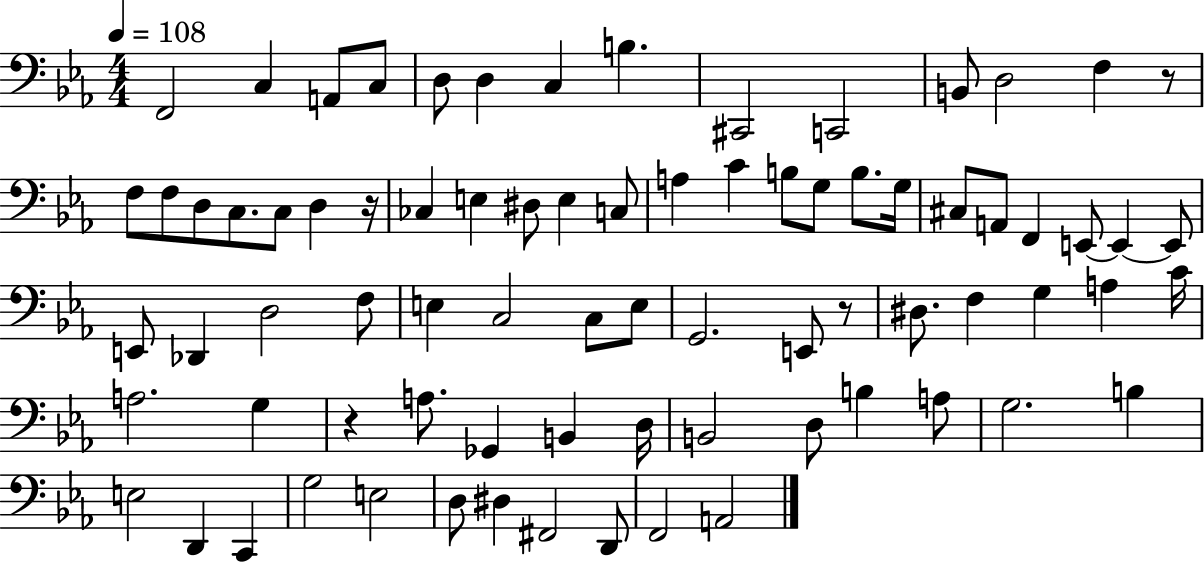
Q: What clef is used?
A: bass